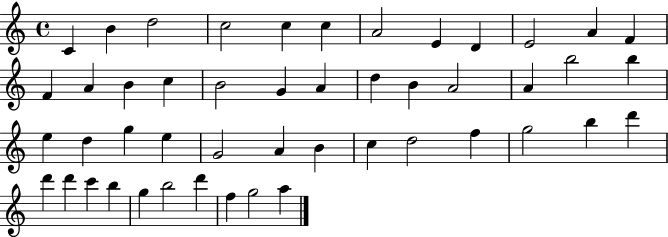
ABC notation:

X:1
T:
M:C
L:1/8
K:C
C2 B2 d4 | c4 c2 c2 | A4 E2 D2 | E4 A2 F2 |
F2 A2 B2 c2 | B4 G2 A2 | d2 B2 A4 | A2 b4 b2 |
e2 d2 g2 e2 | G4 A2 B2 | c2 d4 f2 | g4 b2 d'2 |
d'2 d'2 c'2 b2 | g2 b4 d'2 | f2 g4 a2 |]